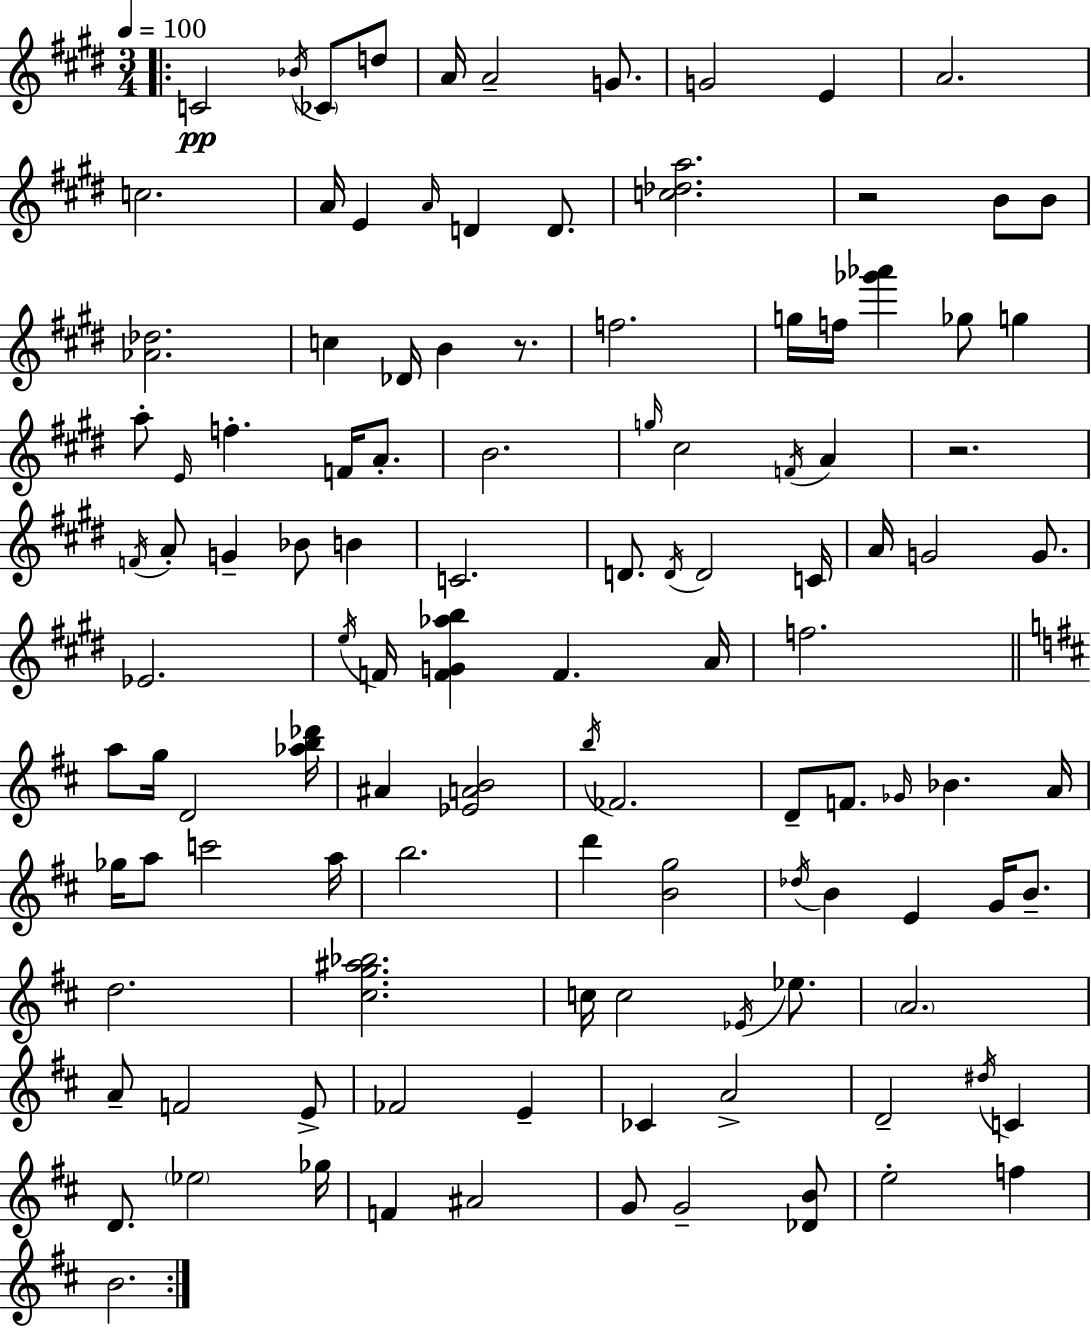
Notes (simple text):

C4/h {Bb4/s} Cb4/e D5/e A4/s A4/h G4/e. G4/h E4/q A4/h. C5/h. A4/s E4/q {A4/s} D4/q D4/e. [C5,Db5,A5]/h. R/h B4/e B4/e [Ab4,Db5]/h. C5/q Db4/s B4/q R/e. F5/h. G5/s F5/s [Gb6,Ab6]/q Gb5/e G5/q A5/e {E4/s} F5/q. F4/s A4/e. B4/h. {G5/s} C#5/h {F4/s} A4/q R/h. {F4/s} A4/e G4/q Bb4/e B4/q C4/h. D4/e. {D4/s} D4/h C4/s A4/s G4/h G4/e. Eb4/h. {E5/s} F4/s [F4,G4,Ab5,B5]/q F4/q. A4/s F5/h. A5/e G5/s D4/h [Ab5,B5,Db6]/s A#4/q [Eb4,A4,B4]/h {B5/s} Fb4/h. D4/e F4/e. {Gb4/s} Bb4/q. A4/s Gb5/s A5/e C6/h A5/s B5/h. D6/q [B4,G5]/h {Db5/s} B4/q E4/q G4/s B4/e. D5/h. [C#5,G5,A#5,Bb5]/h. C5/s C5/h {Eb4/s} Eb5/e. A4/h. A4/e F4/h E4/e Fb4/h E4/q Cb4/q A4/h D4/h {D#5/s} C4/q D4/e. Eb5/h Gb5/s F4/q A#4/h G4/e G4/h [Db4,B4]/e E5/h F5/q B4/h.